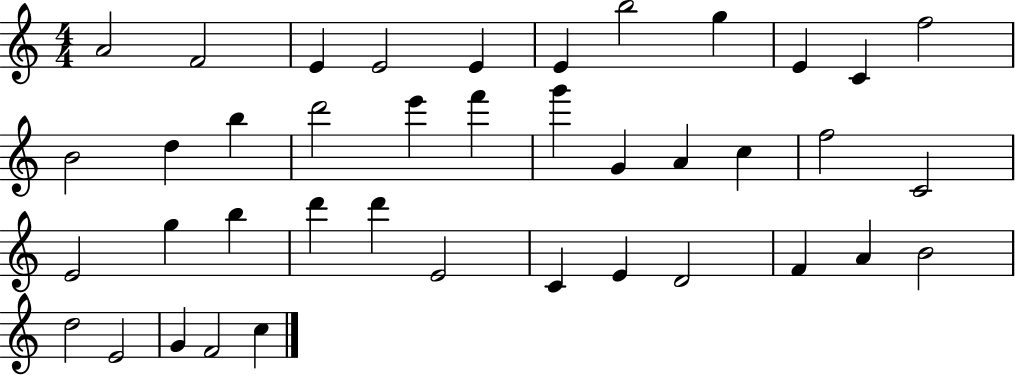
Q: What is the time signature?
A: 4/4